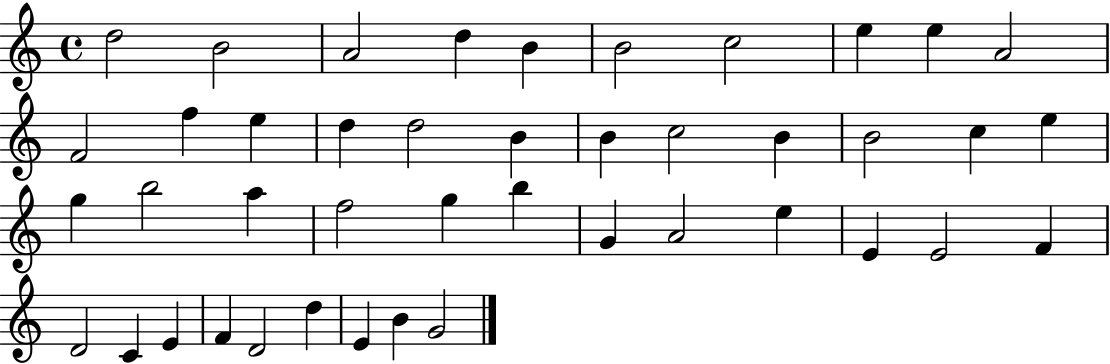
D5/h B4/h A4/h D5/q B4/q B4/h C5/h E5/q E5/q A4/h F4/h F5/q E5/q D5/q D5/h B4/q B4/q C5/h B4/q B4/h C5/q E5/q G5/q B5/h A5/q F5/h G5/q B5/q G4/q A4/h E5/q E4/q E4/h F4/q D4/h C4/q E4/q F4/q D4/h D5/q E4/q B4/q G4/h